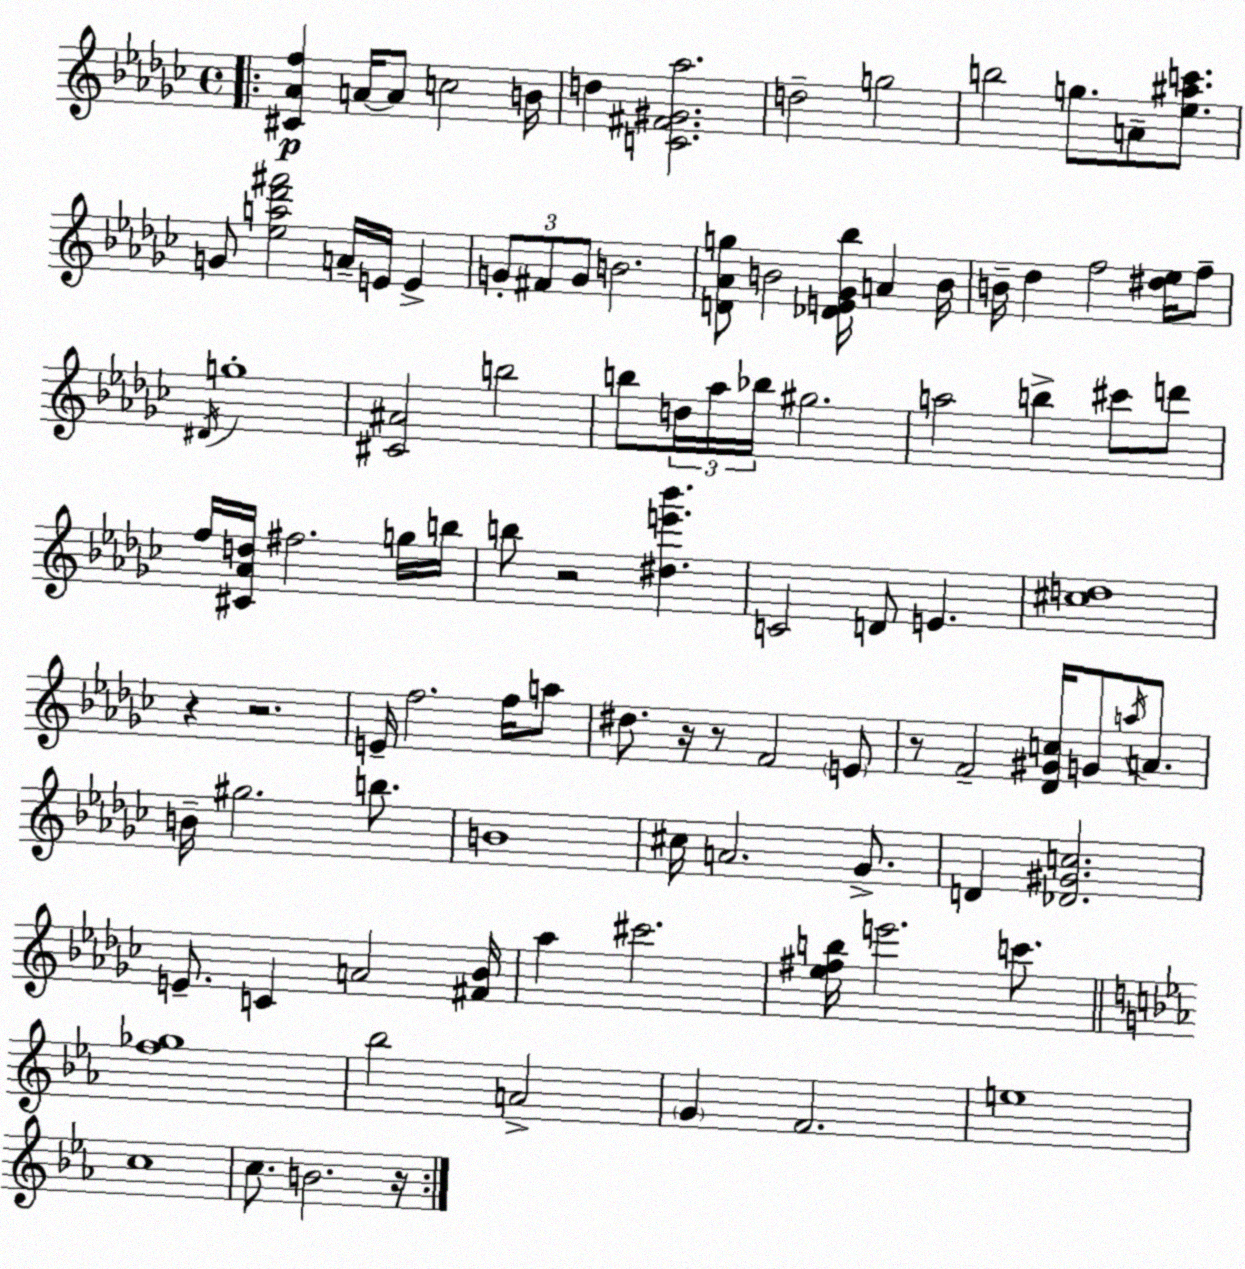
X:1
T:
M:C
L:1/8
K:Ebm
|: !p![^CAf]2 =A/2- =A =c4 =B/2 | =d2 [=C^F^Ga]6 | !tenuto!=d4 =g4 | =b4 =g3/2 !tenuto!=A [e^a=c']3/2 |
=G [e=ad'^f']4 !tenuto!=A/2 =E/2 !accent!=E2 | (3.=G ^F =G =B6 | [=DA=g] =B4 [_D=E_G_b]/2 =A2 =B/2 | !tenuto!=B/2 d2 f4 [^de]/2 !tenuto!f |
{/^D/2} .=g8 | [^C^A]4 =b4 | =b (3=d/2 a/2 _b/2 ^g6 | =a4 !accent!=b2 ^c' =d' |
f/2 [^CA=d]/2 ^f6 =g/2 =b/2 | =b z4 [^d=e'_b']3 | =C4 =D =E3 | [^c=d]8 |
z2 z6 | !tenuto!=E/2 f6 f/2 =a | ^d3/2 z/2 z F4 =E | z !tenuto!F4 [D^G=c]/2 =G {/=a/2} =A3/2 |
!tenuto!=B/2 ^g6 =b3/2 | =B8 | ^c/2 =A6 !accent!G3/2 | =D2 [_D^G=c]6 |
!tenuto!=E3/2 =C2 =A4 [^FB]/2 | a2 ^c'6 | [e^f=b]/2 =e'6 =c'3/2 ||
K:Cm
[f_g]8 | b4 !accent!=A4 | G2 F6 | =e8 |
c8 | c3/2 =B6 z/2 :|